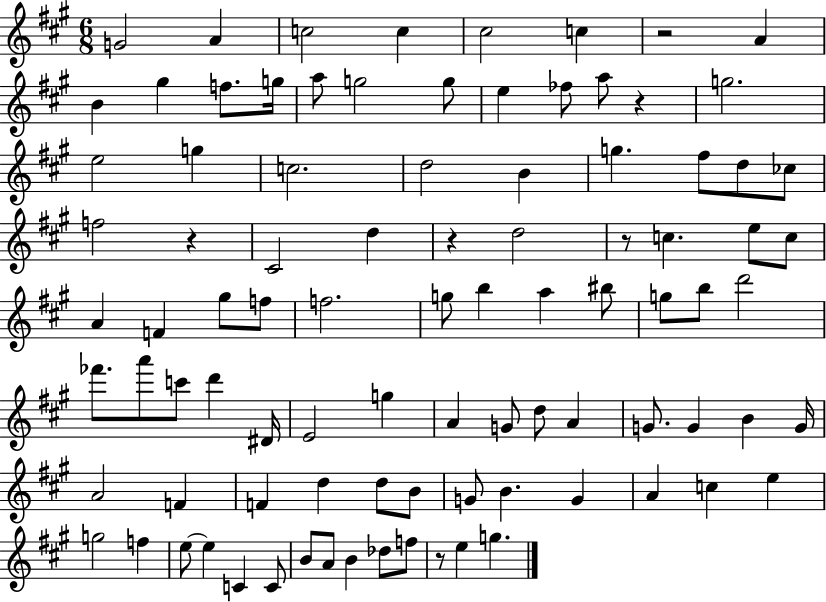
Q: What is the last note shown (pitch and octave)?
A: G5